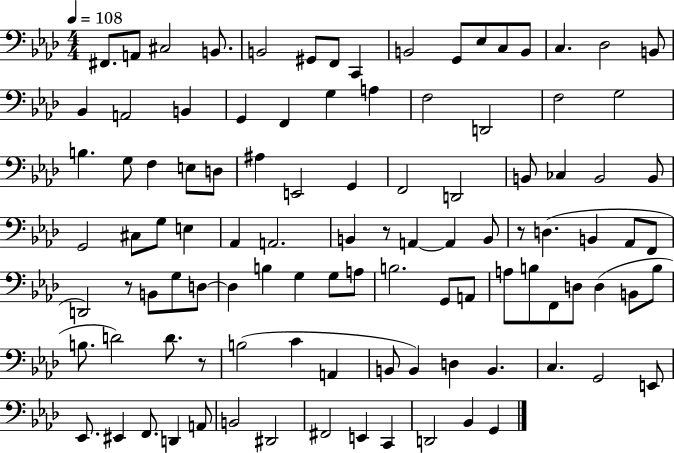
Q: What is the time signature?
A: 4/4